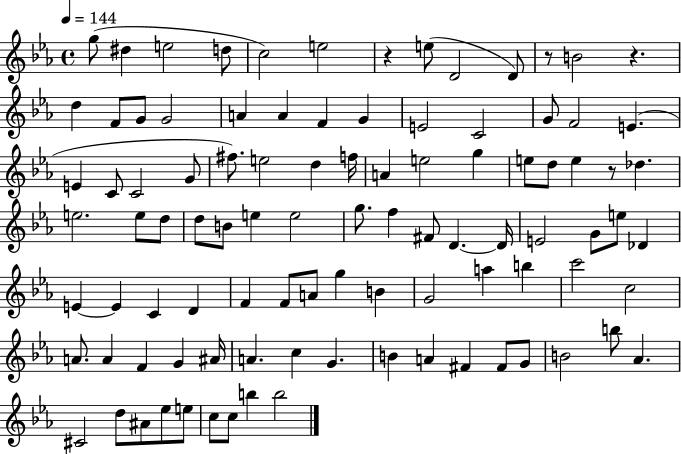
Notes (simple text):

G5/e D#5/q E5/h D5/e C5/h E5/h R/q E5/e D4/h D4/e R/e B4/h R/q. D5/q F4/e G4/e G4/h A4/q A4/q F4/q G4/q E4/h C4/h G4/e F4/h E4/q. E4/q C4/e C4/h G4/e F#5/e. E5/h D5/q F5/s A4/q E5/h G5/q E5/e D5/e E5/q R/e Db5/q. E5/h. E5/e D5/e D5/e B4/e E5/q E5/h G5/e. F5/q F#4/e D4/q. D4/s E4/h G4/e E5/e Db4/q E4/q E4/q C4/q D4/q F4/q F4/e A4/e G5/q B4/q G4/h A5/q B5/q C6/h C5/h A4/e. A4/q F4/q G4/q A#4/s A4/q. C5/q G4/q. B4/q A4/q F#4/q F#4/e G4/e B4/h B5/e Ab4/q. C#4/h D5/e A#4/e Eb5/e E5/e C5/e C5/e B5/q B5/h